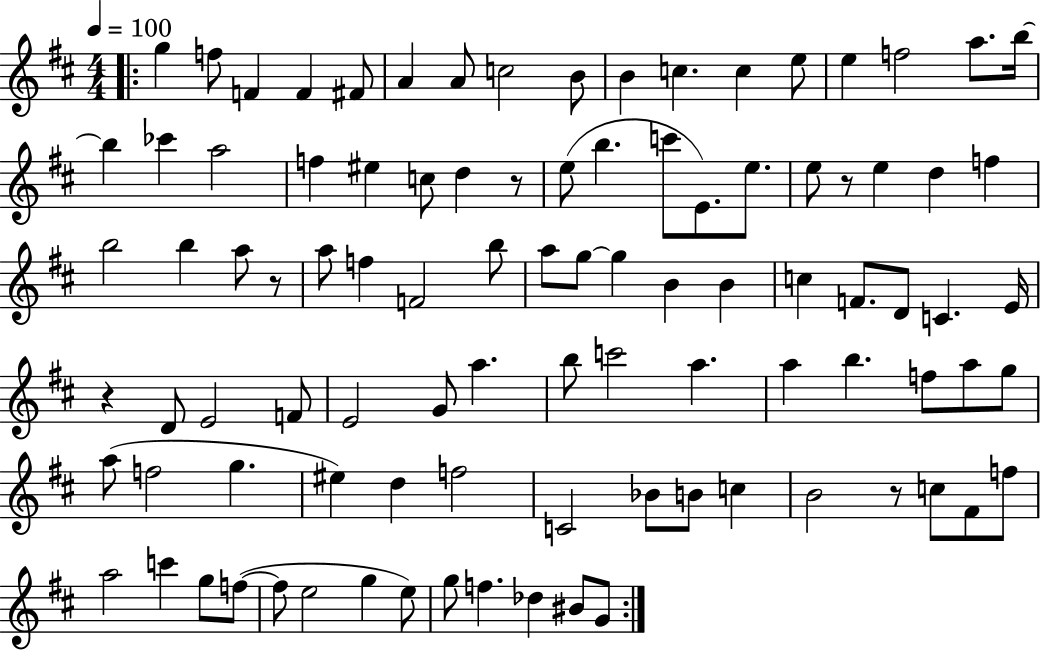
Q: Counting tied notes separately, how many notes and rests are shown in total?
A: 96